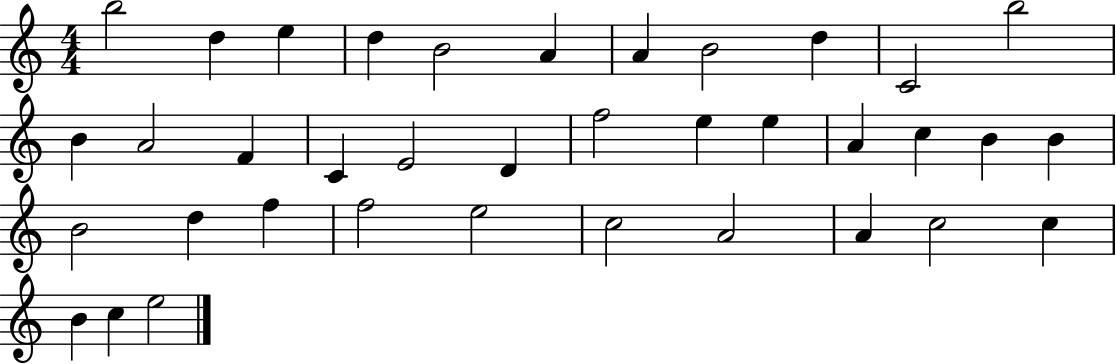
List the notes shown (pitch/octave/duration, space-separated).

B5/h D5/q E5/q D5/q B4/h A4/q A4/q B4/h D5/q C4/h B5/h B4/q A4/h F4/q C4/q E4/h D4/q F5/h E5/q E5/q A4/q C5/q B4/q B4/q B4/h D5/q F5/q F5/h E5/h C5/h A4/h A4/q C5/h C5/q B4/q C5/q E5/h